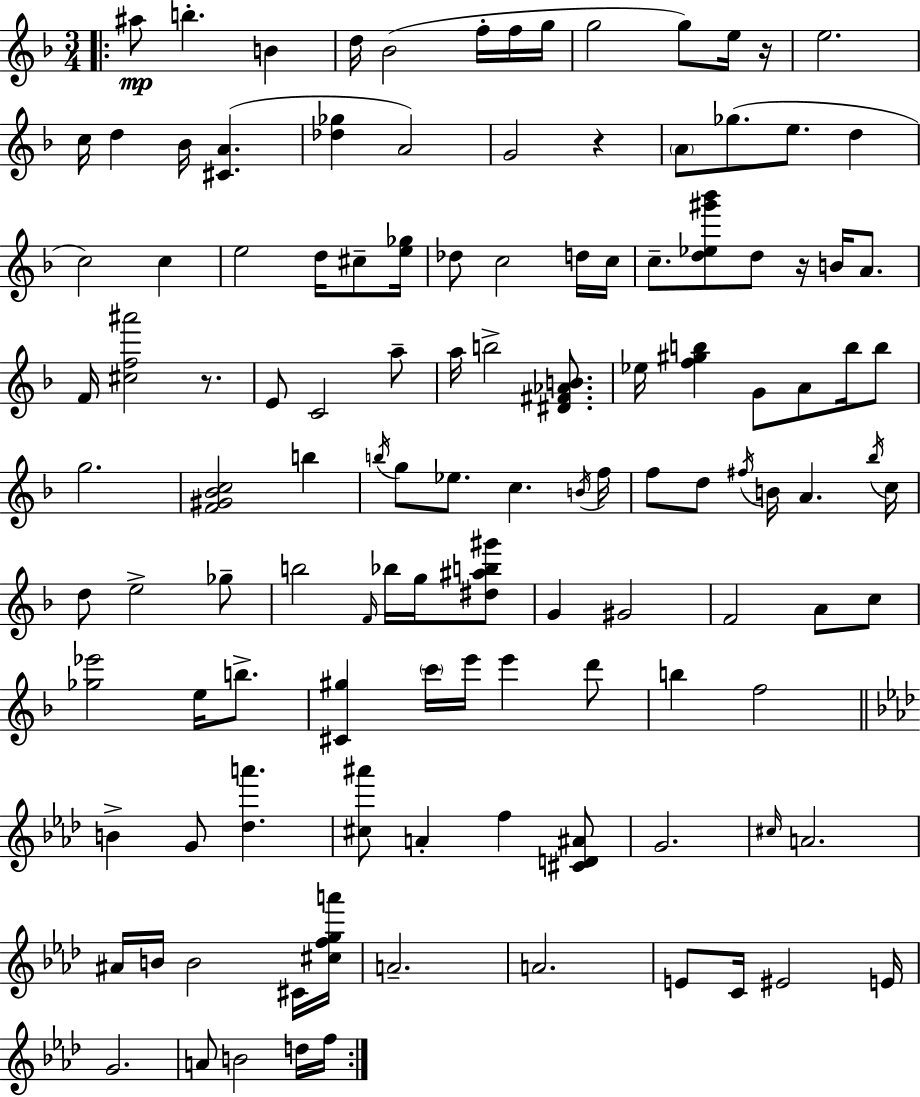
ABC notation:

X:1
T:
M:3/4
L:1/8
K:F
|: !mp!^a .=b3 =B2 | d/2 (B4 .f/2 f/2 g/2 | g4 g) e/2 z/2 | e6 |
c/2 d2 B/2 ([^CA]3 | [_d_g]2 A4) | G4 z2 | A (_g3/2 e3/2 d2 |
c4) c2 | e4 d/2 !tenuto!^c [e_g]/2 | _d c4 =d/2 c/2 | !tenuto!c3/2 [d_e^g'b'] d z/2 =B/2 A3/2 |
F/2 [^cf^a']4 z3/2 | E C4 !tenuto!a | a/2 !accent!=b4 [^D^F_A=B]3/2 | _e/2 [f^g=b]2 =G A =b/2 =b |
g6 | [F^GBc]4 =b2 | {/=b/2} g _e3/2 c3 {/=B/2} f/2 | f d {/^f/2} =B/2 A3 {/_b/2} c/2 |
d !accent!e4 !tenuto!_g | =b4 {F/2} _b/2 g/2 [^d^a=b^g'] | G2 ^G4 | F4 A c |
[_g_e']4 =e/2 !accent!=b3/2 | [^C^g]2 =c'/2 e'/2 e'2 d' | =b2 f4 ||
K:Ab
!accent!=B2 G [d=a']3 | [^c^a'] .=A2 f2 [^C=D^A] | G6 | {^c/2} =A6 |
^A/2 =B/2 =B4 ^C/2 [^cfg=a']/2 | !tenuto!=A6 | =A6 | =E C/2 ^E4 =E/2 |
G6 | =A =B4 =d/2 f/2 :|